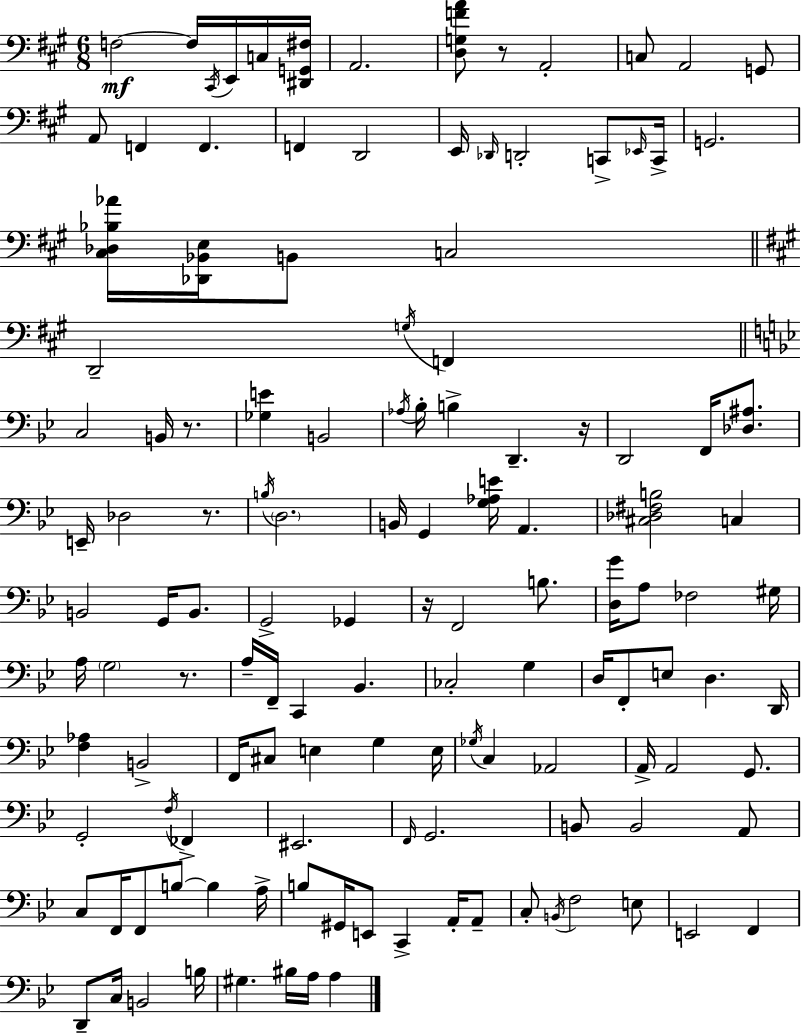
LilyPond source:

{
  \clef bass
  \numericTimeSignature
  \time 6/8
  \key a \major
  f2~\mf f16 \acciaccatura { cis,16 } e,16 c16 <dis, g, fis>16 | a,2. | <d g f' a'>8 r8 a,2-. | c8 a,2 g,8 | \break a,8 f,4 f,4. | f,4 d,2 | e,16 \grace { des,16 } d,2-. c,8-> \grace { ees,16 } c,16-> | g,2. | \break <cis des bes aes'>16 <des, bes, e>16 b,8 c2 | \bar "||" \break \key a \major d,2-- \acciaccatura { g16 } f,4 | \bar "||" \break \key bes \major c2 b,16 r8. | <ges e'>4 b,2 | \acciaccatura { aes16 } bes16-. b4-> d,4.-- r16 | d,2 f,16 <des ais>8. | \break e,16-- des2 r8. | \acciaccatura { b16 } \parenthesize d2. | b,16 g,4 <g aes e'>16 a,4. | <cis des fis b>2 c4 | \break b,2 g,16 b,8. | g,2-> ges,4 | r16 f,2 b8. | <d g'>16 a8 fes2 gis16 | \break a16 \parenthesize g2 r8. | a16-- f,16-- c,4 bes,4. | ces2-. g4 | d16 f,8-. e8 d4. d,16 | \break <f aes>4 b,2-> | f,16 cis8 e4 g4 e16 | \acciaccatura { ges16 } c4 aes,2 | a,16-> a,2 g,8. | \break g,2-. \acciaccatura { f16 } fes,4-> | eis,2. | \grace { f,16 } g,2. | b,8 b,2 a,8 | \break c8 f,16 f,8 b8~ b4 a16-> | b8 gis,16 e,8 c,4-> a,16-. a,8-- | c8-. \acciaccatura { b,16 } f2 e8 | e,2 f,4 | \break d,8-- c16 b,2 b16 | gis4. bis16 a16 a4 | \bar "|."
}